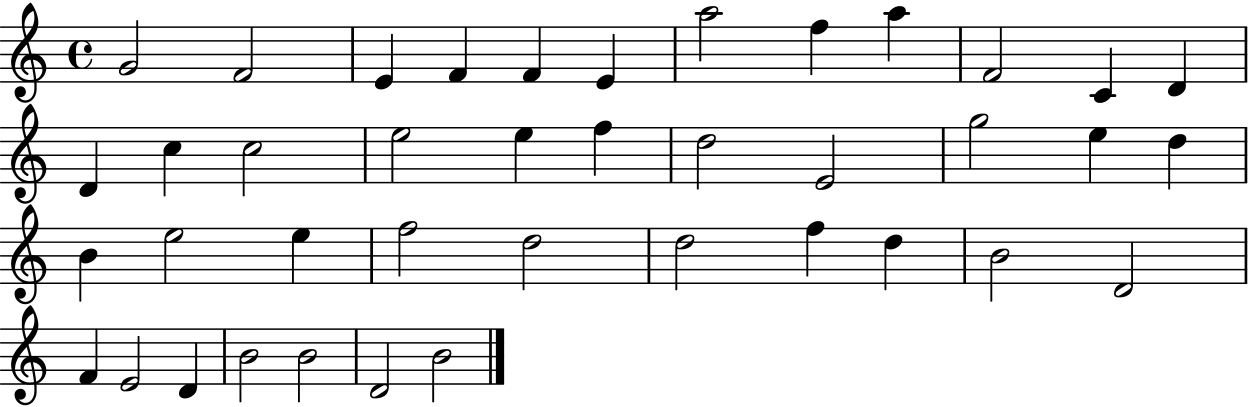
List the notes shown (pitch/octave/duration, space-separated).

G4/h F4/h E4/q F4/q F4/q E4/q A5/h F5/q A5/q F4/h C4/q D4/q D4/q C5/q C5/h E5/h E5/q F5/q D5/h E4/h G5/h E5/q D5/q B4/q E5/h E5/q F5/h D5/h D5/h F5/q D5/q B4/h D4/h F4/q E4/h D4/q B4/h B4/h D4/h B4/h